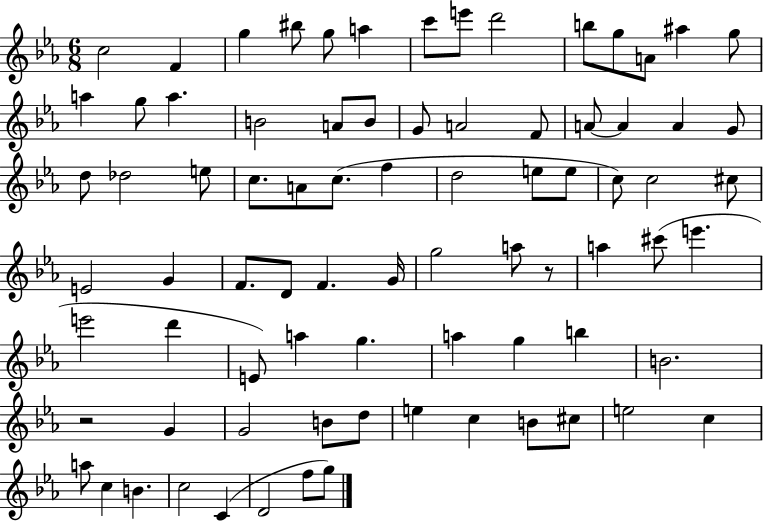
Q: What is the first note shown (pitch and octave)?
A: C5